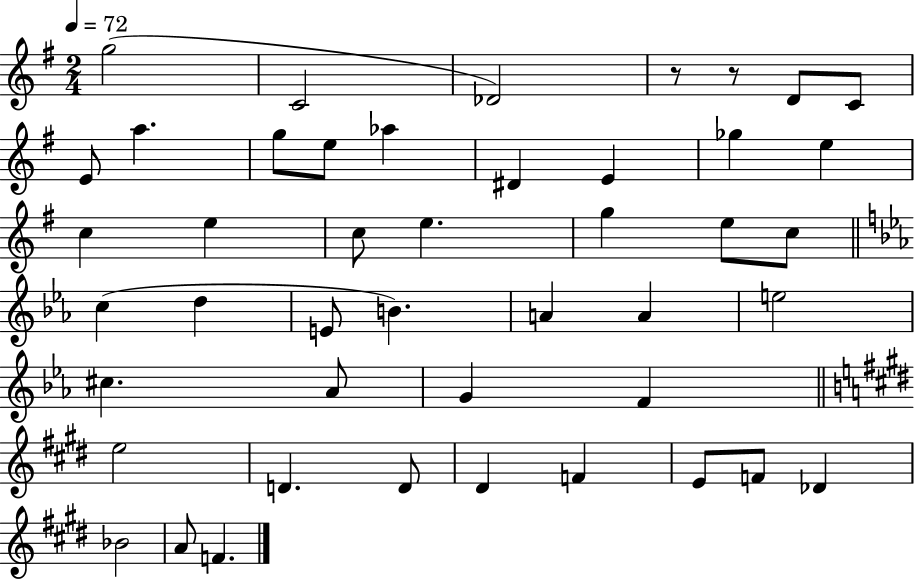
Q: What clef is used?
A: treble